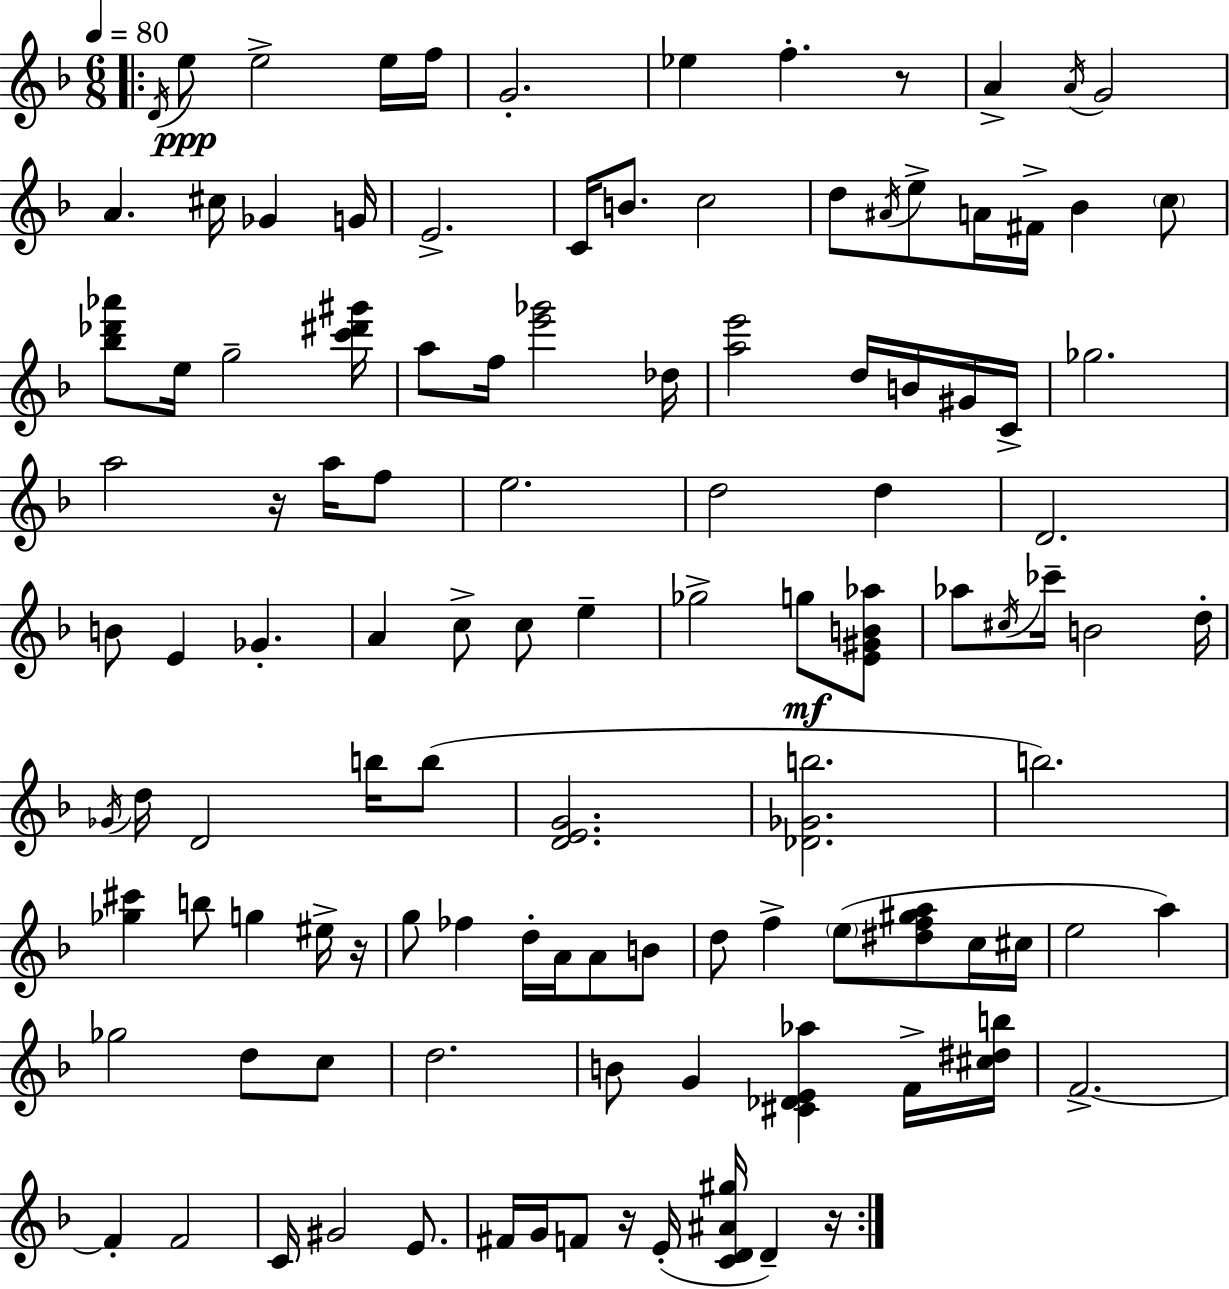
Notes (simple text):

{D4/s} E5/e E5/h E5/s F5/s G4/h. Eb5/q F5/q. R/e A4/q {A4/s} G4/h A4/q. C#5/s Gb4/q G4/s E4/h. C4/s B4/e. C5/h D5/e {A#4/s} E5/e A4/s F#4/s Bb4/q C5/e [Bb5,Db6,Ab6]/e E5/s G5/h [C6,D#6,G#6]/s A5/e F5/s [E6,Gb6]/h Db5/s [A5,E6]/h D5/s B4/s G#4/s C4/s Gb5/h. A5/h R/s A5/s F5/e E5/h. D5/h D5/q D4/h. B4/e E4/q Gb4/q. A4/q C5/e C5/e E5/q Gb5/h G5/e [E4,G#4,B4,Ab5]/e Ab5/e {C#5/s} Cb6/s B4/h D5/s {Gb4/s} D5/s D4/h B5/s B5/e [D4,E4,G4]/h. [Db4,Gb4,B5]/h. B5/h. [Gb5,C#6]/q B5/e G5/q E#5/s R/s G5/e Fb5/q D5/s A4/s A4/e B4/e D5/e F5/q E5/e [D#5,F5,G#5,A5]/e C5/s C#5/s E5/h A5/q Gb5/h D5/e C5/e D5/h. B4/e G4/q [C#4,Db4,E4,Ab5]/q F4/s [C#5,D#5,B5]/s F4/h. F4/q F4/h C4/s G#4/h E4/e. F#4/s G4/s F4/e R/s E4/s [C4,D4,A#4,G#5]/s D4/q R/s